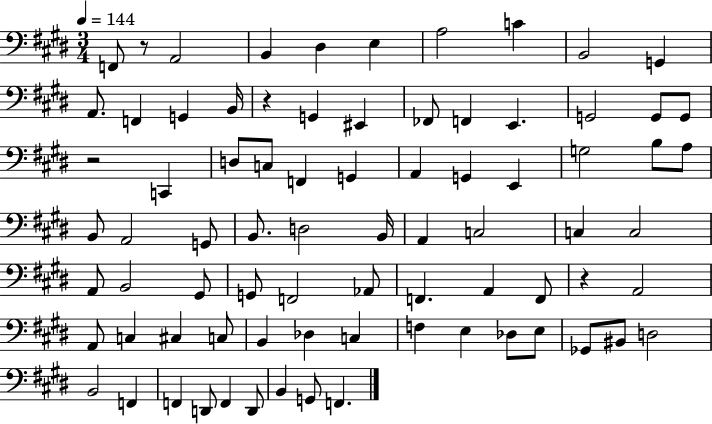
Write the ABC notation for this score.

X:1
T:
M:3/4
L:1/8
Q:1/4=144
K:E clef=bass
=F,, z A,,4 | B,,2 D,2 E,2 | A,4 =C2 | B,,4 =G,,2 |
A,,3/2 =F,,2 =G,,2 B,,/2 | z2 =G,,2 ^E,,2 | _F,, =F,,2 E,,3 | =G,,4 =G,, =G,, |
z4 =C,,2 | =D, =C, =F,,2 =G,,2 | A,,2 =G,,2 E,,2 | =G,4 B, A, |
B,, A,,4 =G,, | B,,3/2 =D,4 B,,/2 | A,,2 =C,4 | =C,2 =C,4 |
A,, B,,4 G,, | =G,, =F,,4 _A,, | =F,,3 A,,2 =F,, | z2 A,,4 |
A,, =C,2 ^C,2 =C, | B,,2 _D,2 =C,2 | =F,2 E,2 _D, E, | _G,, ^B,, =D,4 |
B,,4 =F,,2 | =F,,2 =D,, =F,,2 =D,, | B,,2 =G,, =F,,3 |]